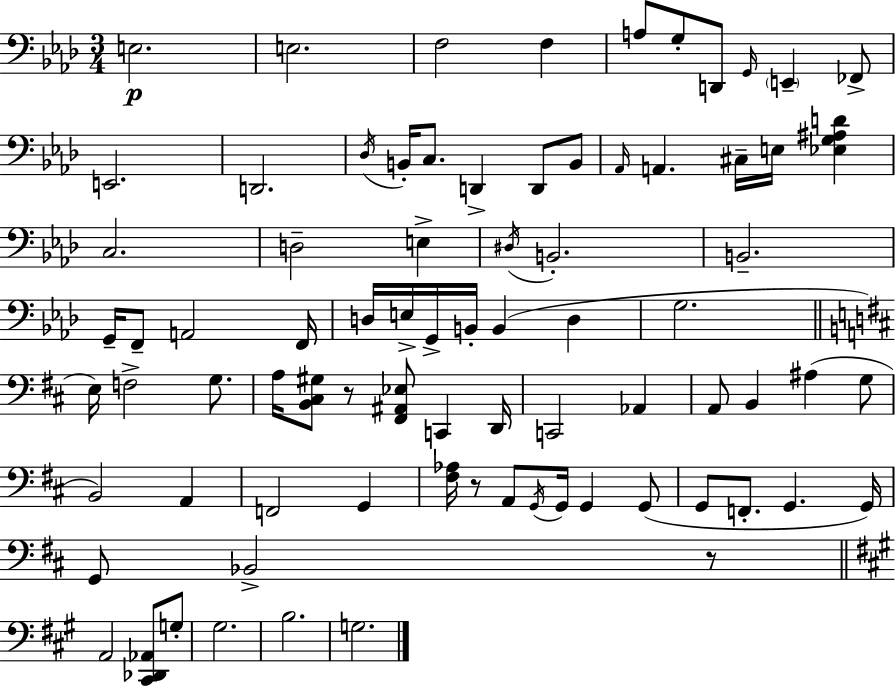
E3/h. E3/h. F3/h F3/q A3/e G3/e D2/e {G2/s} E2/q Fb2/e E2/h. D2/h. {Db3/s} B2/s C3/e. D2/q D2/e B2/e {Ab2/s} A2/q. C#3/s E3/s [Eb3,G3,A#3,D4]/q C3/h. D3/h E3/q {D#3/s} B2/h. B2/h. G2/s F2/e A2/h F2/s D3/s E3/s G2/s B2/s B2/q D3/q G3/h. E3/s F3/h G3/e. A3/s [B2,C#3,G#3]/e R/e [F#2,A#2,Eb3]/e C2/q D2/s C2/h Ab2/q A2/e B2/q A#3/q G3/e B2/h A2/q F2/h G2/q [F#3,Ab3]/s R/e A2/e {G2/s} G2/s G2/q G2/e G2/e F2/e. G2/q. G2/s G2/e Bb2/h R/e A2/h [C#2,Db2,Ab2]/e G3/e G#3/h. B3/h. G3/h.